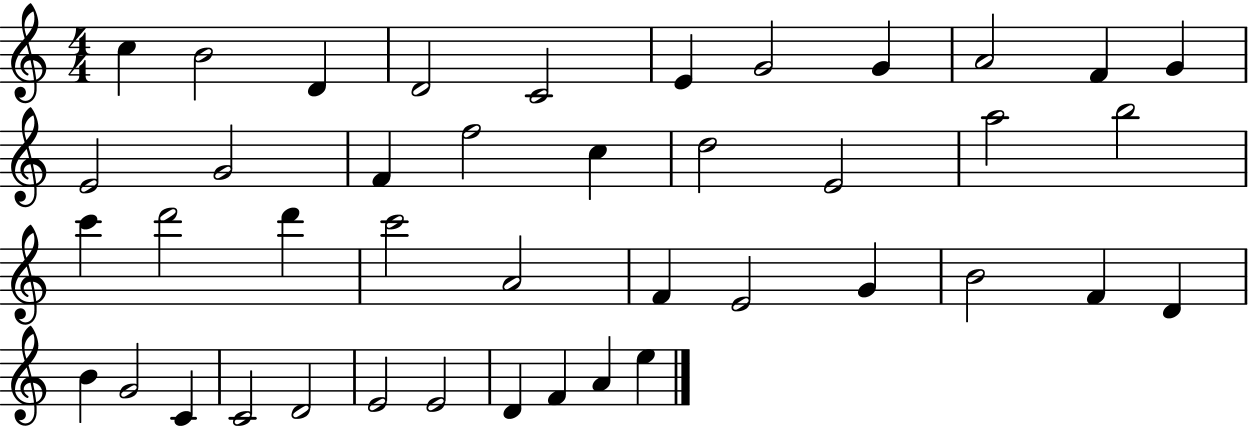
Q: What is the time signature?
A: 4/4